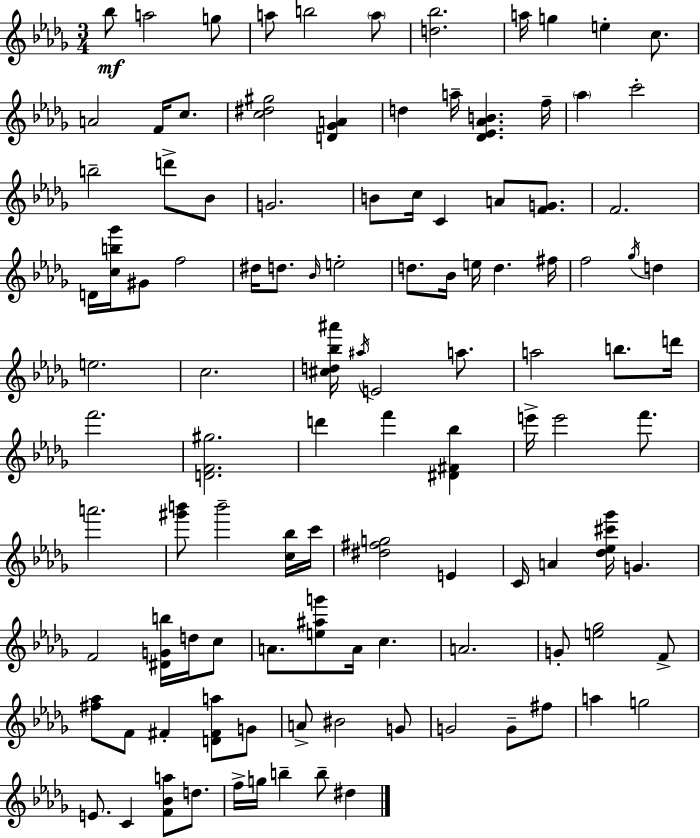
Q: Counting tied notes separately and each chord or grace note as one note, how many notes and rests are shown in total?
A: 110